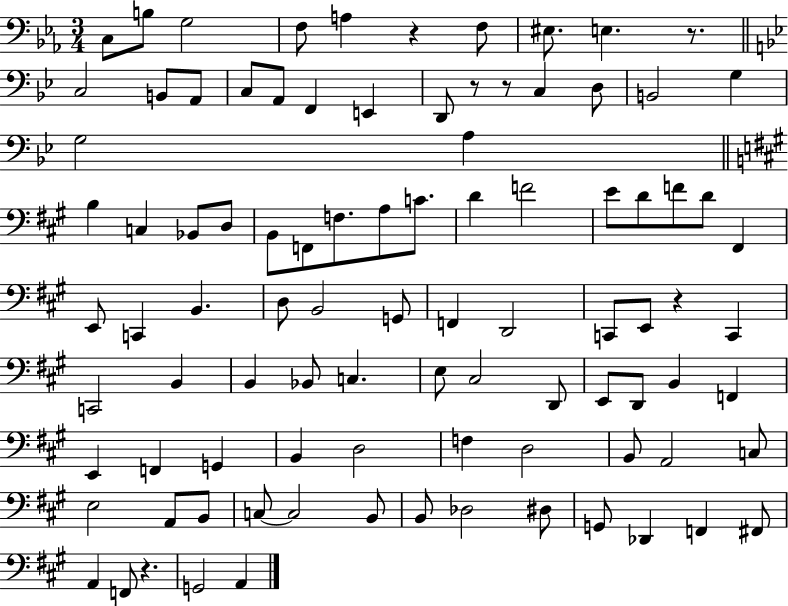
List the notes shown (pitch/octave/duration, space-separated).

C3/e B3/e G3/h F3/e A3/q R/q F3/e E#3/e. E3/q. R/e. C3/h B2/e A2/e C3/e A2/e F2/q E2/q D2/e R/e R/e C3/q D3/e B2/h G3/q G3/h A3/q B3/q C3/q Bb2/e D3/e B2/e F2/e F3/e. A3/e C4/e. D4/q F4/h E4/e D4/e F4/e D4/e F#2/q E2/e C2/q B2/q. D3/e B2/h G2/e F2/q D2/h C2/e E2/e R/q C2/q C2/h B2/q B2/q Bb2/e C3/q. E3/e C#3/h D2/e E2/e D2/e B2/q F2/q E2/q F2/q G2/q B2/q D3/h F3/q D3/h B2/e A2/h C3/e E3/h A2/e B2/e C3/e C3/h B2/e B2/e Db3/h D#3/e G2/e Db2/q F2/q F#2/e A2/q F2/e R/q. G2/h A2/q